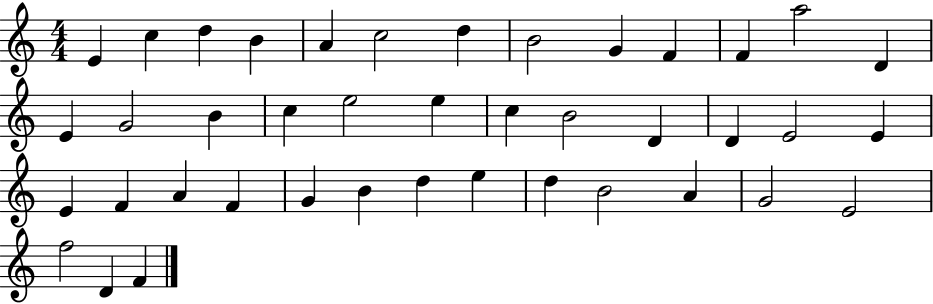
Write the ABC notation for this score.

X:1
T:
M:4/4
L:1/8
K:C
E2 c2 d2 B2 | A2 c4 d2 | B4 G2 F2 | F2 a4 D2 |
E2 G4 B2 | c2 e4 e2 | c2 B4 D2 | D2 E4 E2 |
E2 F2 A2 F2 | G2 B2 d2 e2 | d2 B4 A2 | G4 E4 |
f4 D2 F2 |]